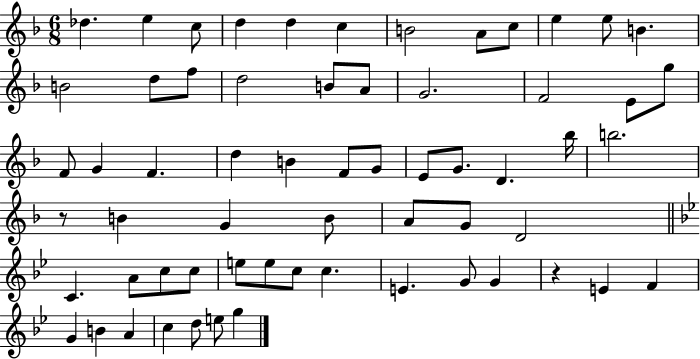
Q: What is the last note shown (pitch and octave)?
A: G5